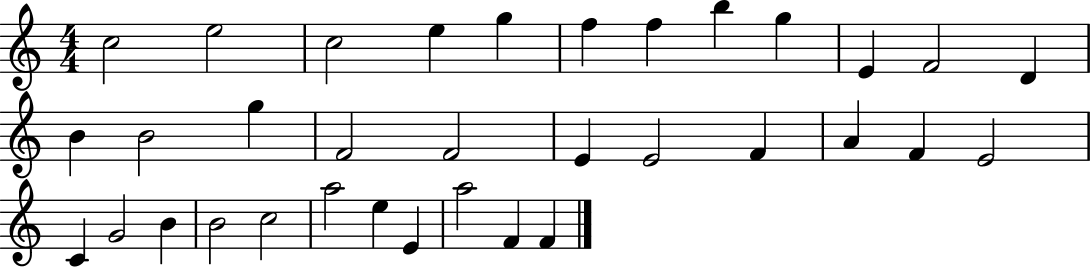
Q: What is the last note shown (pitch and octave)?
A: F4